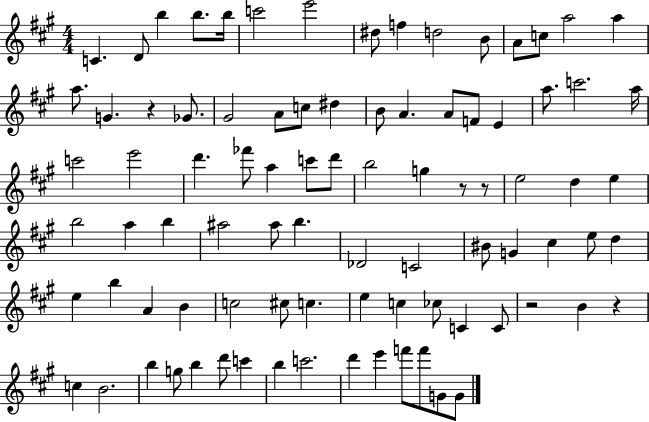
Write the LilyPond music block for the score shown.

{
  \clef treble
  \numericTimeSignature
  \time 4/4
  \key a \major
  c'4. d'8 b''4 b''8. b''16 | c'''2 e'''2 | dis''8 f''4 d''2 b'8 | a'8 c''8 a''2 a''4 | \break a''8. g'4. r4 ges'8. | gis'2 a'8 c''8 dis''4 | b'8 a'4. a'8 f'8 e'4 | a''8. c'''2. a''16 | \break c'''2 e'''2 | d'''4. fes'''8 a''4 c'''8 d'''8 | b''2 g''4 r8 r8 | e''2 d''4 e''4 | \break b''2 a''4 b''4 | ais''2 ais''8 b''4. | des'2 c'2 | bis'8 g'4 cis''4 e''8 d''4 | \break e''4 b''4 a'4 b'4 | c''2 cis''8 c''4. | e''4 c''4 ces''8 c'4 c'8 | r2 b'4 r4 | \break c''4 b'2. | b''4 g''8 b''4 d'''8 c'''4 | b''4 c'''2. | d'''4 e'''4 f'''8 f'''8 g'8 g'8 | \break \bar "|."
}